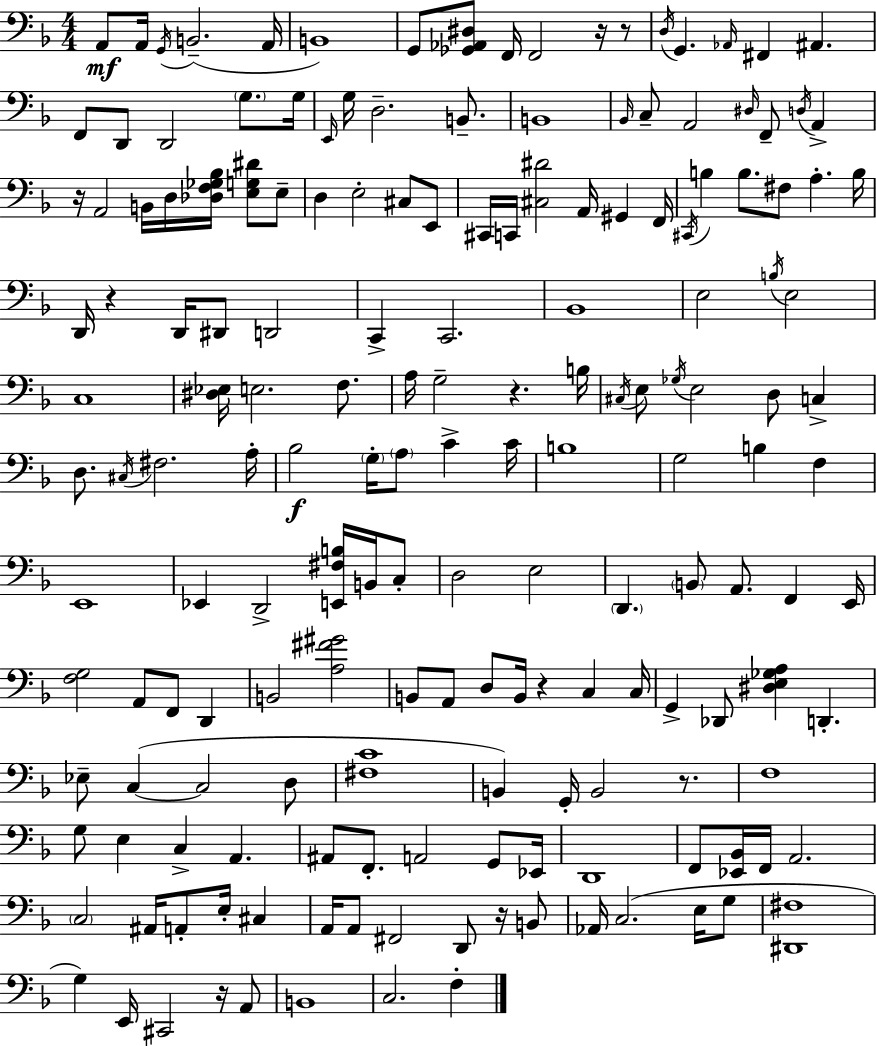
A2/e A2/s {G2/s} B2/h. A2/s B2/w G2/e [Gb2,Ab2,D#3]/e F2/s F2/h R/s R/e {D3/s} G2/q. {Ab2/s} F#2/q A#2/q. F2/e D2/e D2/h G3/e. G3/s {E2/s} G3/s D3/h. B2/e. B2/w {Bb2/s} C3/e A2/h {D#3/s} F2/e {D3/s} A2/q R/s A2/h B2/s D3/s [Db3,F3,Gb3,Bb3]/s [E3,G3,D#4]/e E3/e D3/q E3/h C#3/e E2/e C#2/s C2/s [C#3,D#4]/h A2/s G#2/q F2/s {C#2/s} B3/q B3/e. F#3/e A3/q. B3/s D2/s R/q D2/s D#2/e D2/h C2/q C2/h. Bb2/w E3/h {B3/s} E3/h C3/w [D#3,Eb3]/s E3/h. F3/e. A3/s G3/h R/q. B3/s {C#3/s} E3/e {Gb3/s} E3/h D3/e C3/q D3/e. {C#3/s} F#3/h. A3/s Bb3/h G3/s A3/e C4/q C4/s B3/w G3/h B3/q F3/q E2/w Eb2/q D2/h [E2,F#3,B3]/s B2/s C3/e D3/h E3/h D2/q. B2/e A2/e. F2/q E2/s [F3,G3]/h A2/e F2/e D2/q B2/h [A3,F#4,G#4]/h B2/e A2/e D3/e B2/s R/q C3/q C3/s G2/q Db2/e [D#3,E3,Gb3,A3]/q D2/q. Eb3/e C3/q C3/h D3/e [F#3,C4]/w B2/q G2/s B2/h R/e. F3/w G3/e E3/q C3/q A2/q. A#2/e F2/e. A2/h G2/e Eb2/s D2/w F2/e [Eb2,Bb2]/s F2/s A2/h. C3/h A#2/s A2/e E3/s C#3/q A2/s A2/e F#2/h D2/e R/s B2/e Ab2/s C3/h. E3/s G3/e [D#2,F#3]/w G3/q E2/s C#2/h R/s A2/e B2/w C3/h. F3/q